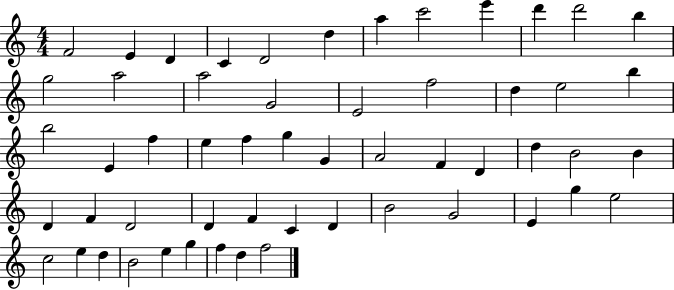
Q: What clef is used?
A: treble